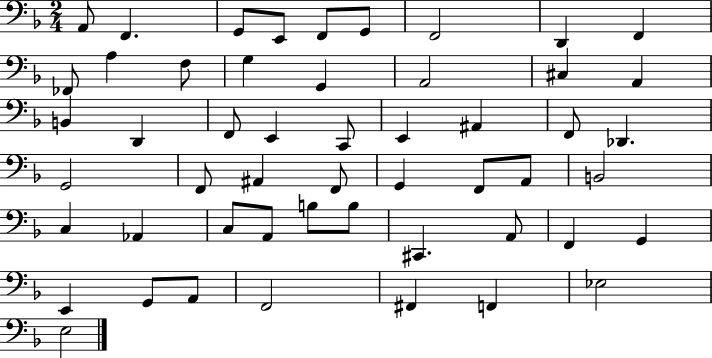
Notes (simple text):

A2/e F2/q. G2/e E2/e F2/e G2/e F2/h D2/q F2/q Fb2/e A3/q F3/e G3/q G2/q A2/h C#3/q A2/q B2/q D2/q F2/e E2/q C2/e E2/q A#2/q F2/e Db2/q. G2/h F2/e A#2/q F2/e G2/q F2/e A2/e B2/h C3/q Ab2/q C3/e A2/e B3/e B3/e C#2/q. A2/e F2/q G2/q E2/q G2/e A2/e F2/h F#2/q F2/q Eb3/h E3/h